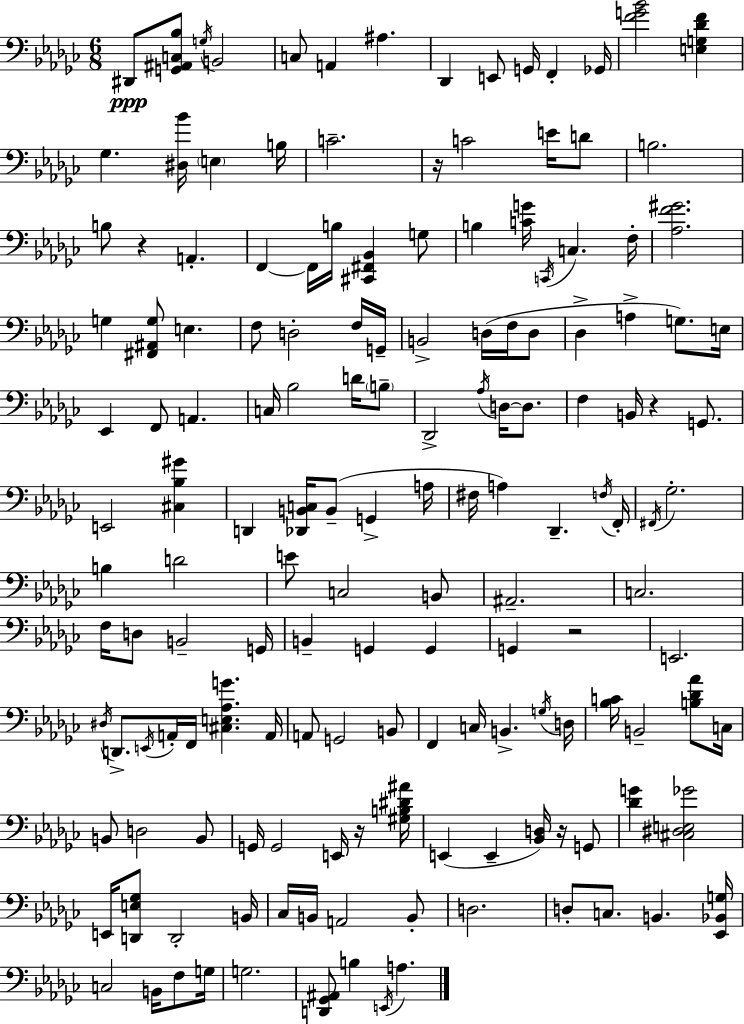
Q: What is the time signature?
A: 6/8